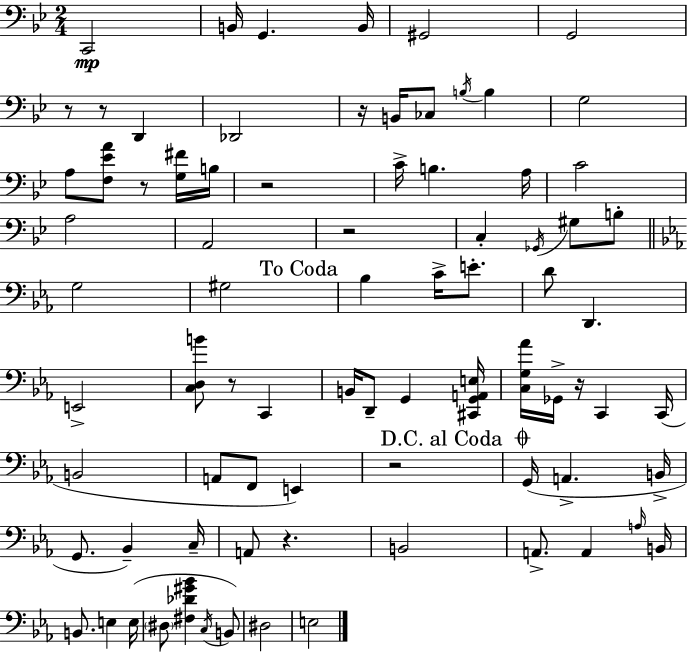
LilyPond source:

{
  \clef bass
  \numericTimeSignature
  \time 2/4
  \key g \minor
  c,2\mp | b,16 g,4. b,16 | gis,2 | g,2 | \break r8 r8 d,4 | des,2 | r16 b,16 ces8 \acciaccatura { b16 } b4 | g2 | \break a8 <f ees' a'>8 r8 <g fis'>16 b16 | r2 | c'16-> b4. a16 | c'2 | \break a2 | a,2 | r2 | c4-. \acciaccatura { ges,16 } gis8 b8-. | \break \bar "||" \break \key ees \major g2 | gis2 | \once \override Score.RehearsalMark.break-visibility = #begin-of-line-invisible \once \override Score.RehearsalMark.self-alignment-X = #RIGHT \mark "To Coda" bes4 c'16-> e'8.-. | d'8 d,4. | \break e,2-> | <c d b'>8 r8 c,4 | b,16 d,8-- g,4 <cis, g, a, e>16 | <c g aes'>16 ges,16-> r16 c,4 c,16( | \break b,2 | a,8 f,8 e,4) | r2 | \once \override Score.RehearsalMark.break-visibility = #begin-of-line-invisible \once \override Score.RehearsalMark.self-alignment-X = #RIGHT \mark "D.C. al Coda" <>^\markup { \musicglyph "scripts.coda" } g,16( a,4.-> b,16-> | \break g,8. bes,4--) c16-- | a,8 r4. | b,2 | a,8.-> a,4 \grace { a16 } b,16 | \break b,8. e4 e16( | \parenthesize dis8 <fis des' gis' bes'>4 \acciaccatura { c16 } b,8) | dis2 | e2 | \break \bar "|."
}